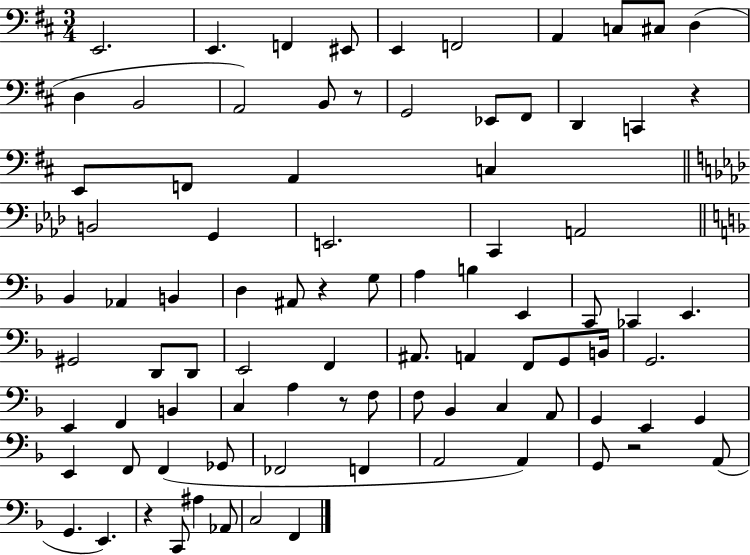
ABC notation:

X:1
T:
M:3/4
L:1/8
K:D clef=bass
E,,6 | E,,3 =F,,2 ^E,, | E,,2 =F,,4 | A,,2 =C, ^C, (D,2 |
D,2 B,,4 | A,,4) B,, z | G,,4 _E,, F,, | D,,2 =C,,2 z2 |
E,, =F,, A,,2 =C,2 ||
K:Fm clef=bass
=B,,4 G,,2 | =E,,6 | C,,2 =A,,4 ||
K:F clef=bass
B,,2 _A,,2 =B,,2 | D,2 ^A,, z2 G, | A,2 =B,2 E,,2 | C,, _C,,2 E,,3 |
^G,,4 D,, D,, | E,,4 F,,2 | ^A,,3/2 =A,,2 F,, G,, =B,,/2 | G,,6 |
E,,2 F,,2 =B,,2 | C,2 A,2 z F, | F, B,,2 C,2 A,, | G,,2 E,,2 G,,2 |
E,,2 F,, (F,,2 _G,, | _F,,4 =F,,2 | A,,4 A,,2) | G,, z4 (A,, |
G,,3 E,,3) | z2 C,, ^A,2 _A,, | C,4 F,,2 |]